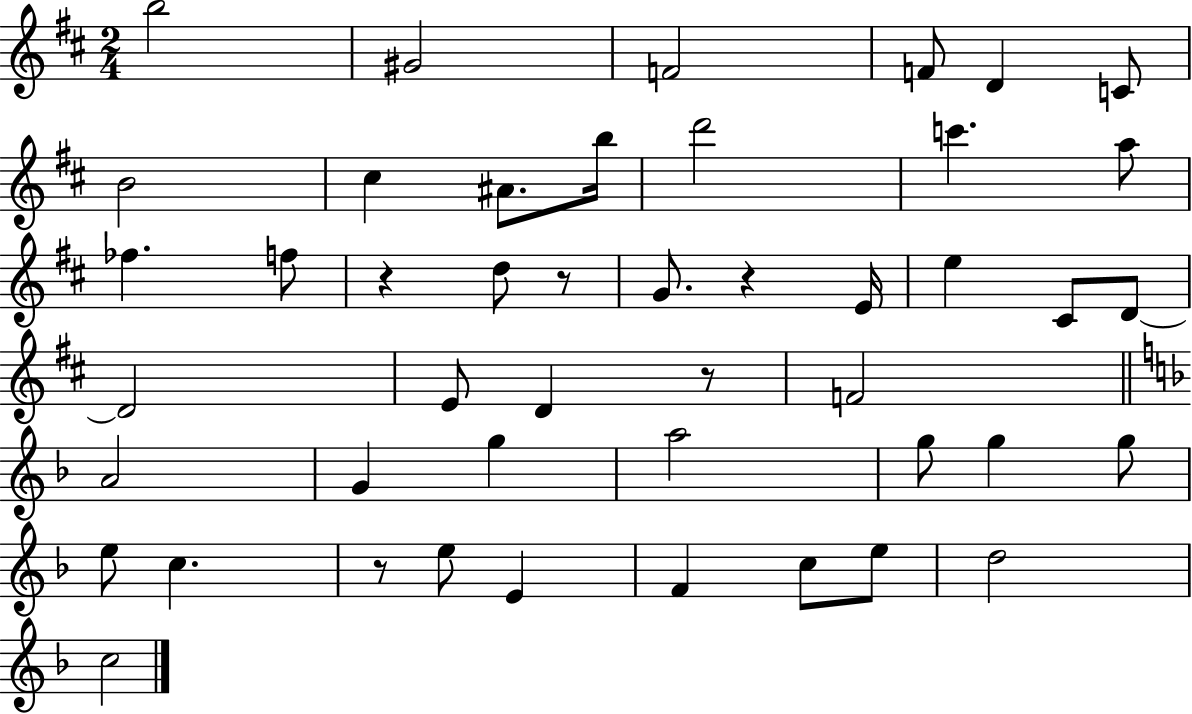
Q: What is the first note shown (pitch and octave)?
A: B5